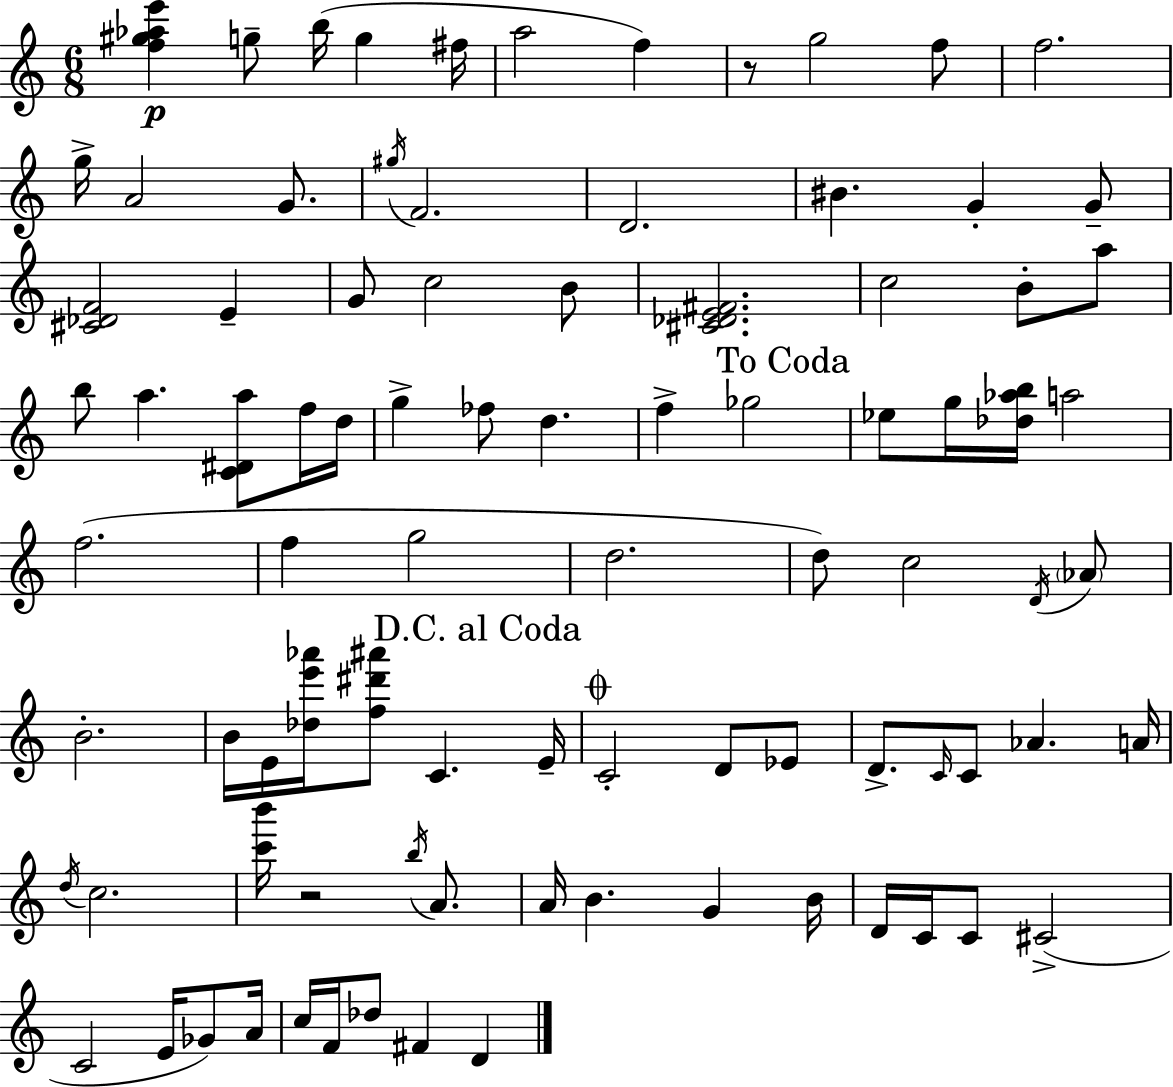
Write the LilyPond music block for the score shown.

{
  \clef treble
  \numericTimeSignature
  \time 6/8
  \key a \minor
  <f'' gis'' aes'' e'''>4\p g''8-- b''16( g''4 fis''16 | a''2 f''4) | r8 g''2 f''8 | f''2. | \break g''16-> a'2 g'8. | \acciaccatura { gis''16 } f'2. | d'2. | bis'4. g'4-. g'8-- | \break <cis' des' f'>2 e'4-- | g'8 c''2 b'8 | <cis' des' e' fis'>2. | c''2 b'8-. a''8 | \break b''8 a''4. <c' dis' a''>8 f''16 d''16 | g''4-> fes''8 d''4. | f''4-> ges''2 | \once \override Score.RehearsalMark.break-visibility = #begin-of-line-invisible \once \override Score.RehearsalMark.self-alignment-X = #RIGHT \mark "To Coda" ees''8 g''16 <des'' aes'' b''>16 a''2 | \break f''2.( | f''4 g''2 | d''2. | d''8) c''2 \acciaccatura { d'16 } \parenthesize aes'8 | \break b'2.-. | b'16 e'16 <des'' e''' aes'''>16 <f'' dis''' ais'''>8 c'4. e'16-- | \once \override Score.RehearsalMark.break-visibility = #begin-of-line-invisible \once \override Score.RehearsalMark.self-alignment-X = #RIGHT \mark "D.C. al Coda" <>^\markup { \musicglyph "scripts.coda" } c'2-. d'8 ees'8 | d'8.-> \grace { c'16 } c'8 aes'4. a'16 | \break \acciaccatura { d''16 } c''2. | <c''' b'''>16 r2 \acciaccatura { b''16 } a'8. | a'16 b'4. g'4 b'16 | d'16 c'16 c'8 cis'2->( | \break c'2 e'16 ges'8) a'16 | c''16 f'16 des''8 fis'4 d'4 | \bar "|."
}